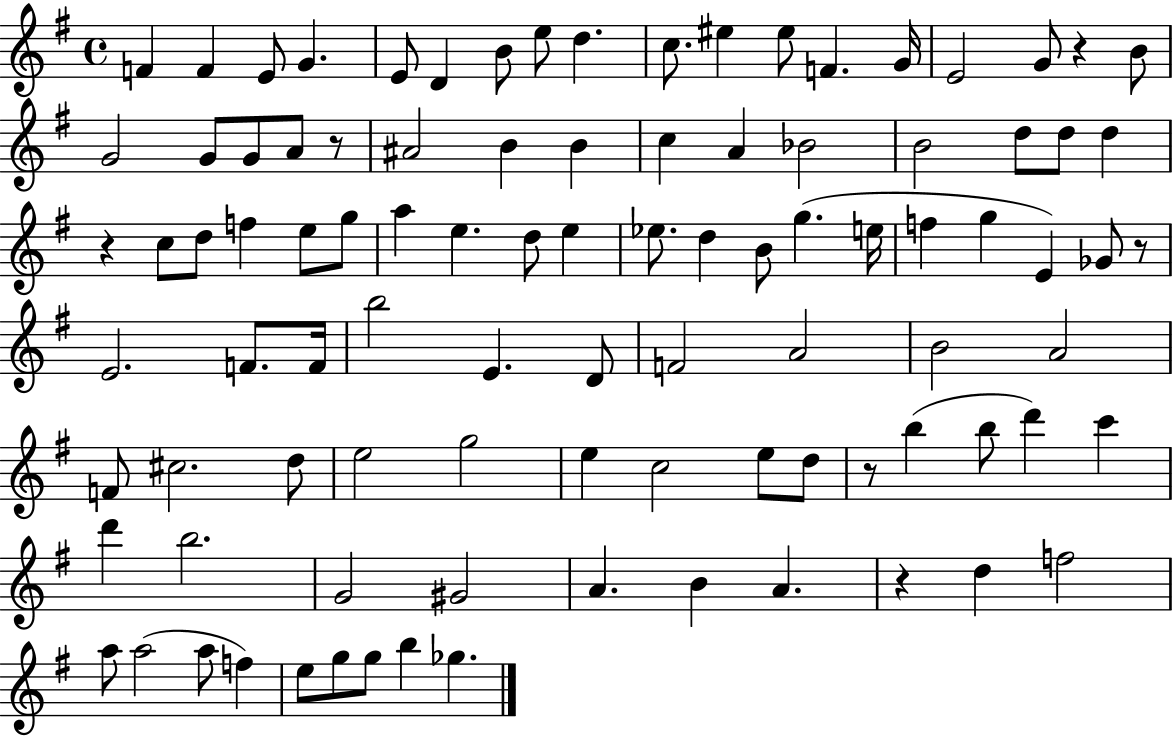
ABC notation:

X:1
T:
M:C
L:1/8
K:G
=F2 =F2 E G3 | E D2 B e d3 | c3/2 ^e2 ^e =F3 G/2 | E4 G z2 B |
G4 G G A z | ^A4 B2 B2 | c2 A2 _B4 | B4 d d d2 |
z2 c d =f2 e g | a2 e3 d e2 | _e3/2 d2 B (g3 =e/2 | =f2 g2 E2) _G z |
E6 =F3/2 =F/2 | b4 E3 D | =F4 A4 | B4 A4 |
=F ^c6 d | e4 g4 | e2 c4 e d | z (b2 b d'2) c'2 |
d'2 b6 | G4 ^G4 | A3 B2 A3 | z2 d2 =f4 |
a (a4 a =f2) | e g g b2 _g3 |]